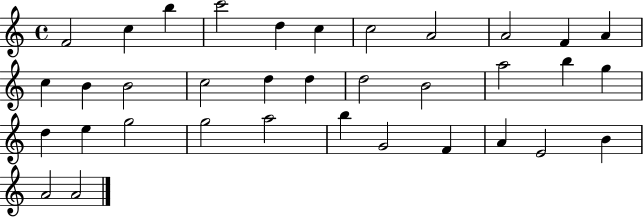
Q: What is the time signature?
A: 4/4